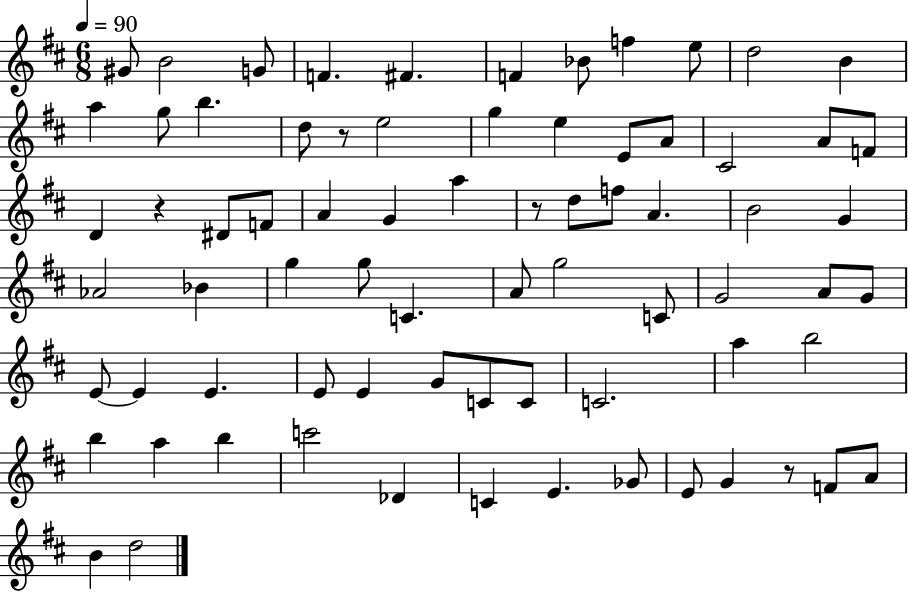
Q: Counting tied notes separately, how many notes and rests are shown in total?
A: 74